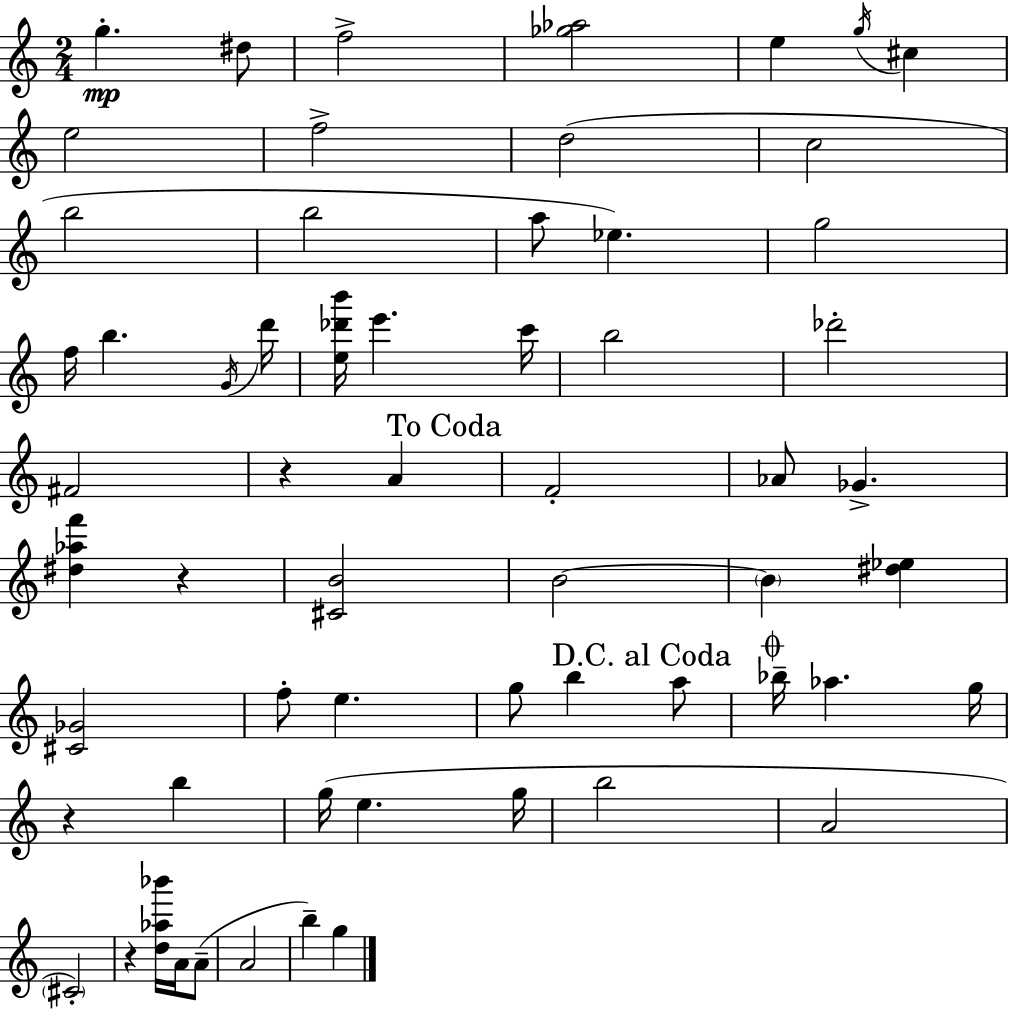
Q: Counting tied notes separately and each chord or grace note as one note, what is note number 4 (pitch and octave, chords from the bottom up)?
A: [Gb5,Ab5]